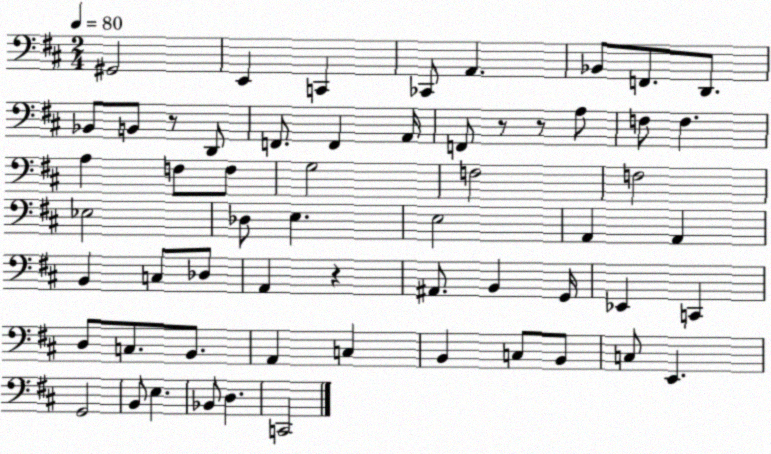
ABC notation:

X:1
T:
M:2/4
L:1/8
Q:1/4=80
K:D clef=bass
^G,,4 | E,,2 =C,,2 | _C,, A,,3 | _B,, =F,,3/2 D,,3/2 |
_B,, =B,, z D,, | =F,,3/2 =F,,2 A,,/2 | =F,, z z A, | =F, =F,3 |
A,2 =F, =F, | G,4 | =F,4 | =F,4 |
_E,4 | _D, E,3 | E,4 | A,,2 A,,2 |
B,,2 =C, _D, | A,,2 z2 | ^A,,3/2 B,,2 G,,/2 | _E,,2 =C,,2 |
D, =C,3/2 B,,3/2 | A,,2 =C,2 | B,,2 =C, B,, | =C, E,,3 |
G,,4 | B,, E,3 | _B,, D,3 | =C,,4 |]